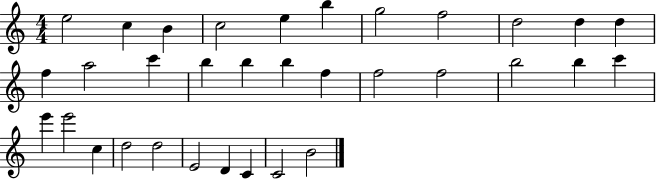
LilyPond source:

{
  \clef treble
  \numericTimeSignature
  \time 4/4
  \key c \major
  e''2 c''4 b'4 | c''2 e''4 b''4 | g''2 f''2 | d''2 d''4 d''4 | \break f''4 a''2 c'''4 | b''4 b''4 b''4 f''4 | f''2 f''2 | b''2 b''4 c'''4 | \break e'''4 e'''2 c''4 | d''2 d''2 | e'2 d'4 c'4 | c'2 b'2 | \break \bar "|."
}